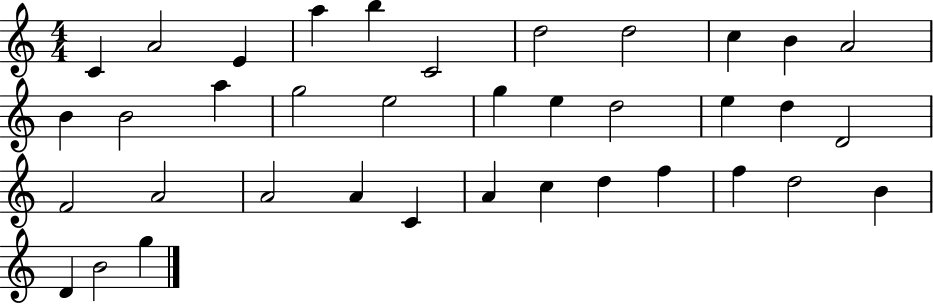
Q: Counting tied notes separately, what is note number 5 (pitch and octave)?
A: B5